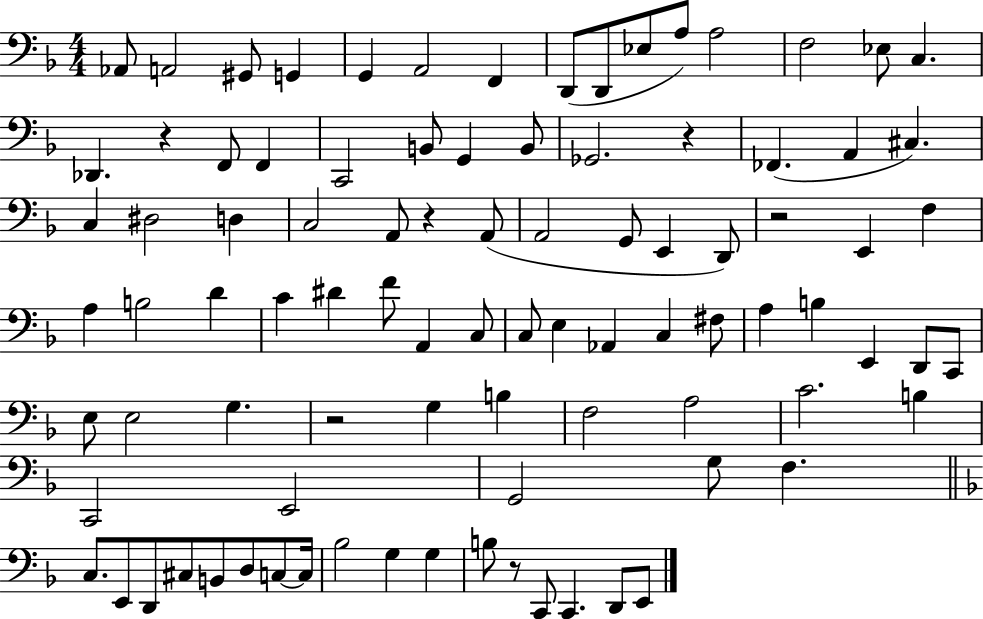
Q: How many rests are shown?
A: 6